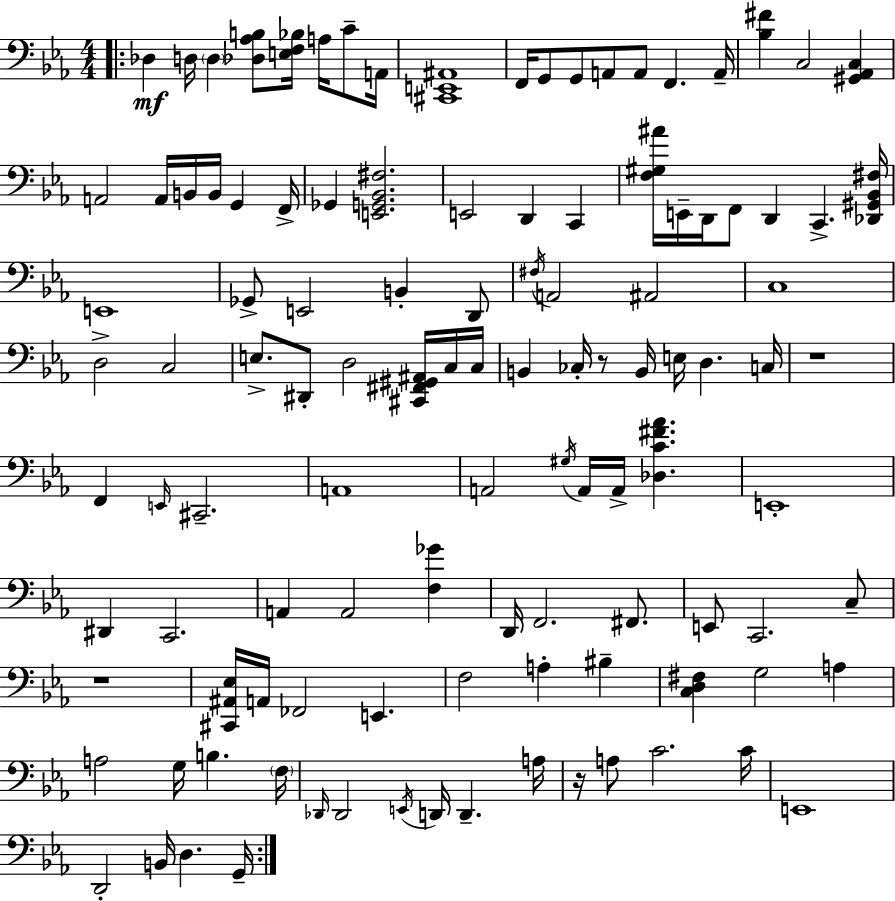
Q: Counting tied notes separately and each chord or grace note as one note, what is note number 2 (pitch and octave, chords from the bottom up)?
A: D3